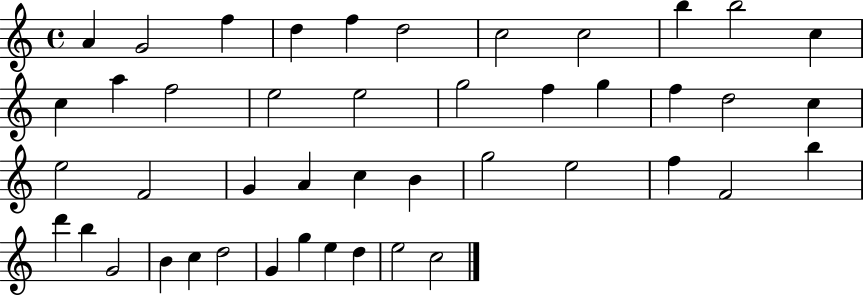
A4/q G4/h F5/q D5/q F5/q D5/h C5/h C5/h B5/q B5/h C5/q C5/q A5/q F5/h E5/h E5/h G5/h F5/q G5/q F5/q D5/h C5/q E5/h F4/h G4/q A4/q C5/q B4/q G5/h E5/h F5/q F4/h B5/q D6/q B5/q G4/h B4/q C5/q D5/h G4/q G5/q E5/q D5/q E5/h C5/h